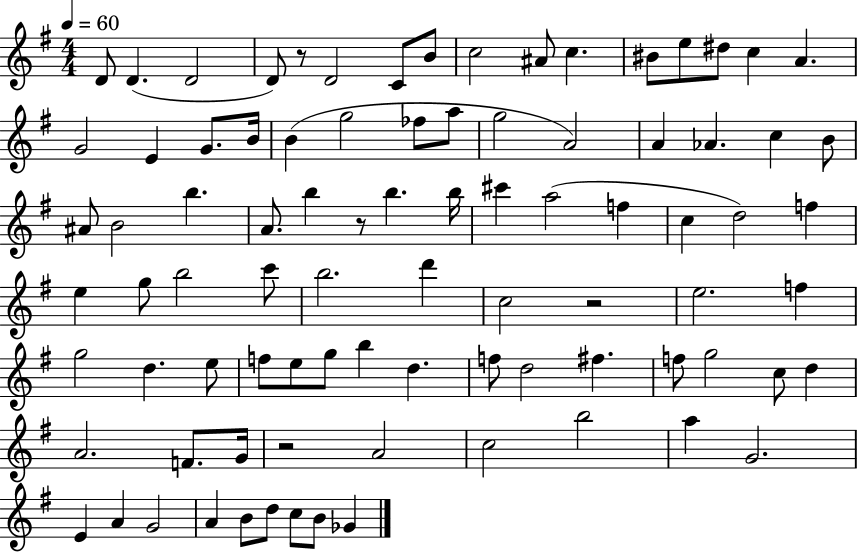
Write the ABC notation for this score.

X:1
T:
M:4/4
L:1/8
Q:1/4=60
K:G
D (D3 D4 | D) z D4 C B | c4 ^A c3 | ^B e ^d c2 A3 |
G4 E2 G3/2 B/2 | (B2 g4 _f a | g4 A4) | A2 _A3 c2 B |
^A B4 b3 | A3/2 b2 z b3 b/2 | ^c'2 (a4 =f2 | c2 d4) =f2 |
e2 g b4 c' | b6 d'2 | c4 z4 | e6 =f2 |
g4 d3 e | =f e g b2 d3 | =f d4 ^f3 | =f g4 c d2 |
A6 =F3/2 G/2 | z4 A4 | c4 b4 | a2 G6 |
E2 A2 G4 | A2 B d c B _G2 |]